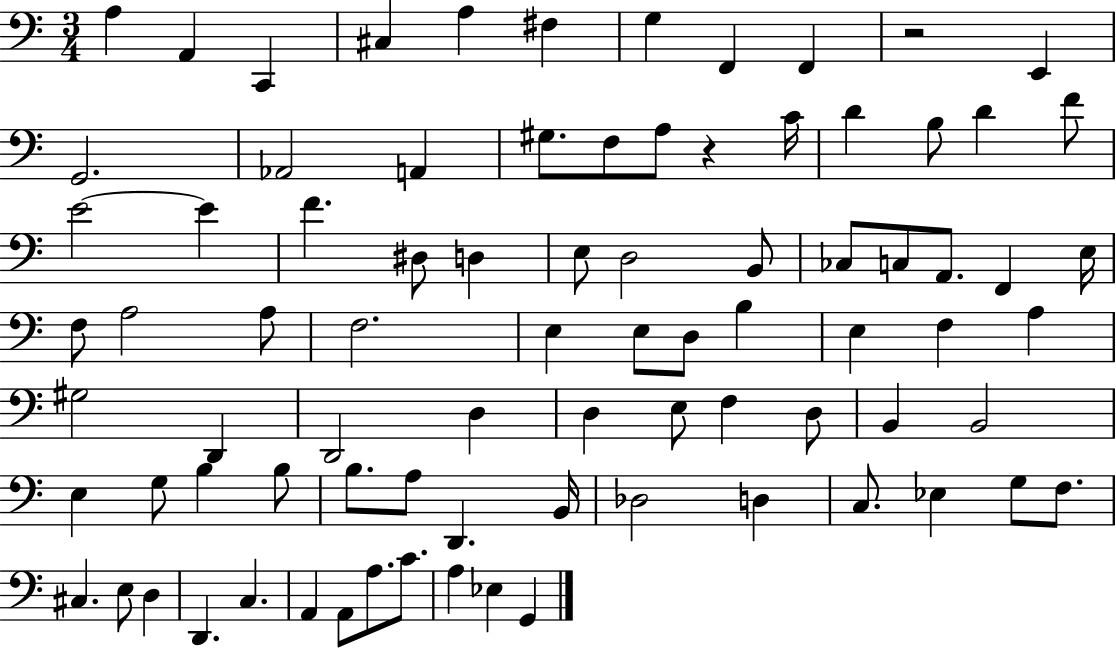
X:1
T:
M:3/4
L:1/8
K:C clef=bass
A,2 A,,2 C,,2 | ^C,2 A,2 ^F,2 | G,2 F,,2 F,,2 | z4 E,,2 |
G,,6 | _A,,4 =A,,2 | ^G,3/2 F, A, z2 C/2 | D2 B, D2 F |
E4- E2 | F3 ^D, =D,2 | E, D,4 B,, | _C, =C, A,,3/2 F,,2 E,/2 |
F, A,4 A, | F,6 | E,2 E, D, B,2 | E,2 F,2 A,2 |
^G,4 D,,2 | D,,4 D,2 | D,2 E, F,2 D, | B,,2 B,,4 |
E,2 G, B,2 B, | B,3/2 A, D,,3 B,,/2 | _D,4 =D,2 | C,3/2 _E,2 G, F,3/2 |
^C,3 E, D,2 | D,,3 C,3 | A,,2 A,, A,3/2 C3/2 | A,2 _E,2 G,,2 |]